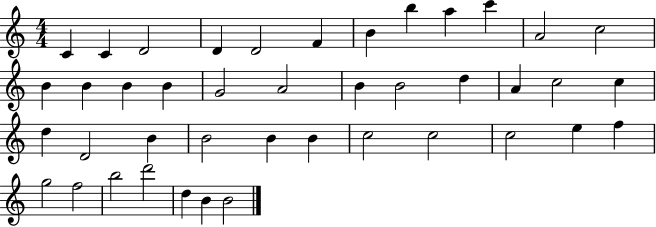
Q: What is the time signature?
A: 4/4